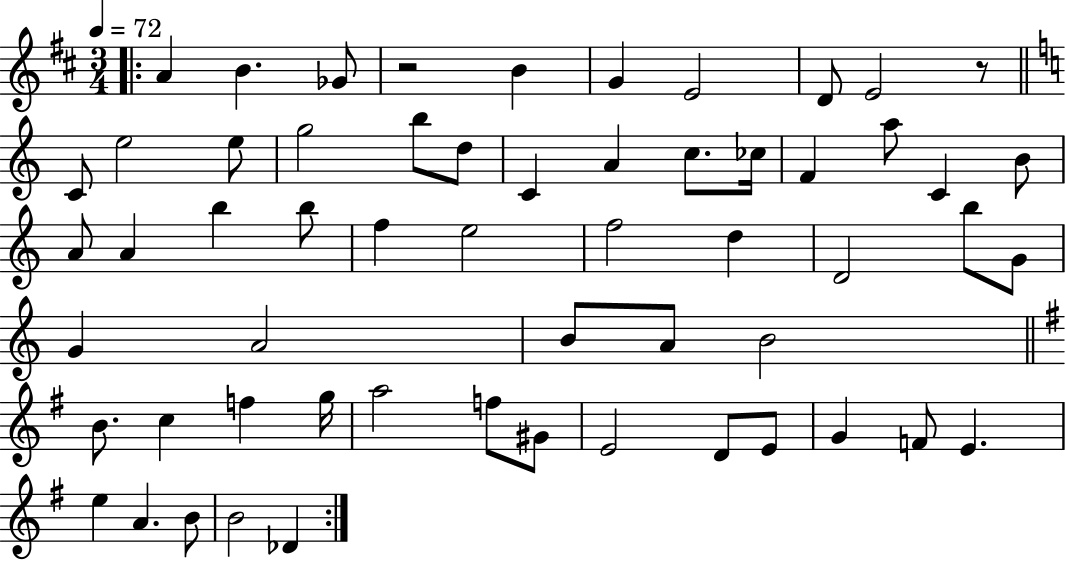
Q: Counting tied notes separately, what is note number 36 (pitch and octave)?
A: B4